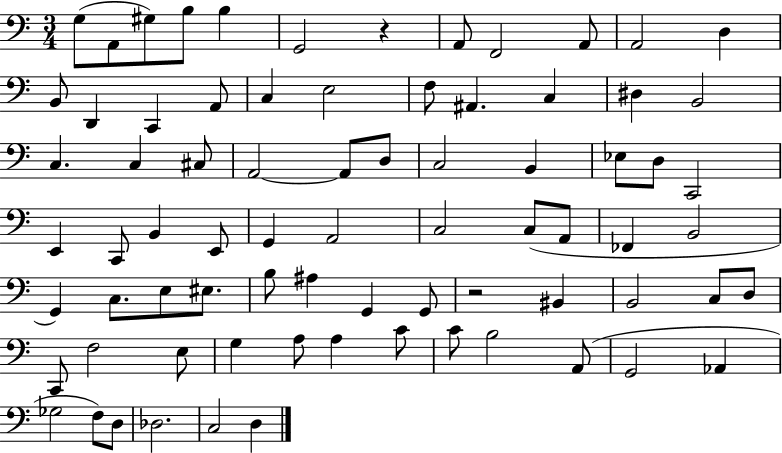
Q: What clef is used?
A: bass